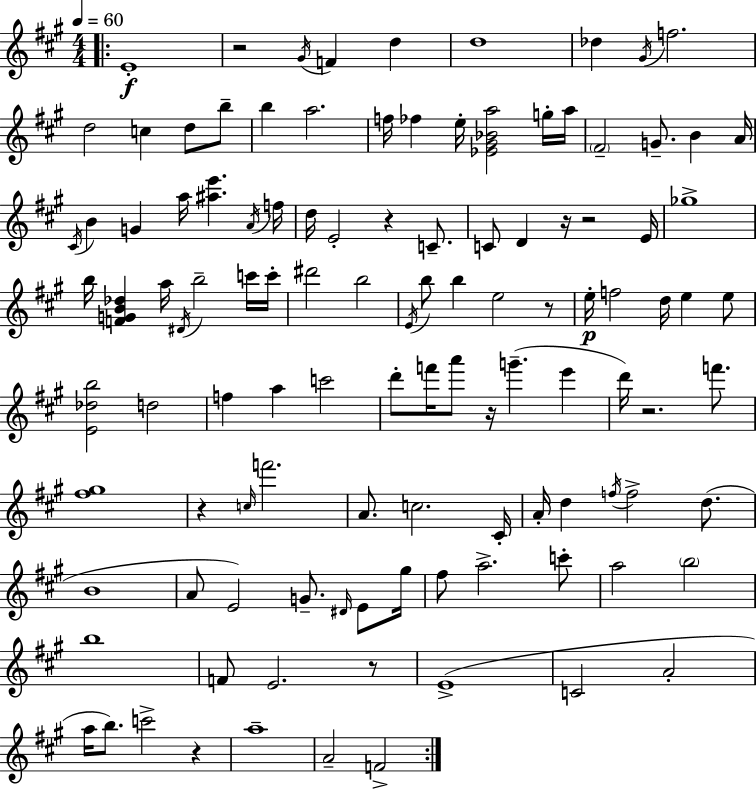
{
  \clef treble
  \numericTimeSignature
  \time 4/4
  \key a \major
  \tempo 4 = 60
  \repeat volta 2 { \bar ".|:" e'1-.\f | r2 \acciaccatura { gis'16 } f'4 d''4 | d''1 | des''4 \acciaccatura { gis'16 } f''2. | \break d''2 c''4 d''8 b''8-- | b''4 a''2. | f''16 fes''4 e''16-. <ees' gis' bes' a''>2 g''16-. a''16 | \parenthesize fis'2-- g'8.-- b'4 a'16 | \break \acciaccatura { cis'16 } b'4 g'4 a''16 <ais'' e'''>4. \acciaccatura { a'16 } f''16 | d''16 e'2-. r4 c'8.-- | c'8 d'4 r16 r2 e'16 | ges''1-> | \break b''16 <f' g' b' des''>4 a''16 \acciaccatura { dis'16 } b''2-- c'''16 c'''16-. | dis'''2 b''2 | \acciaccatura { e'16 } b''8 b''4 e''2 r8 | e''16-.\p f''2 d''16 e''4 e''8 | \break <e' des'' b''>2 d''2 | f''4 a''4 c'''2 | d'''8-. f'''16 a'''8 r16 g'''4.--( e'''4 | d'''16) r2. f'''8. | \break <fis'' gis''>1 | r4 \grace { c''16 } f'''2. | a'8. c''2. cis'16-. | a'16-. d''4 \acciaccatura { f''16 } f''2-> d''8.( | \break b'1 | a'8 e'2) g'8.-- \grace { dis'16 } e'8 gis''16 | fis''8 a''2.-> c'''8-. | a''2 \parenthesize b''2 | \break b''1 | f'8 e'2. r8 | e'1->( | c'2 a'2-. | \break a''16 b''8.) c'''2-> r4 | a''1-- | a'2-- f'2-> | }
}